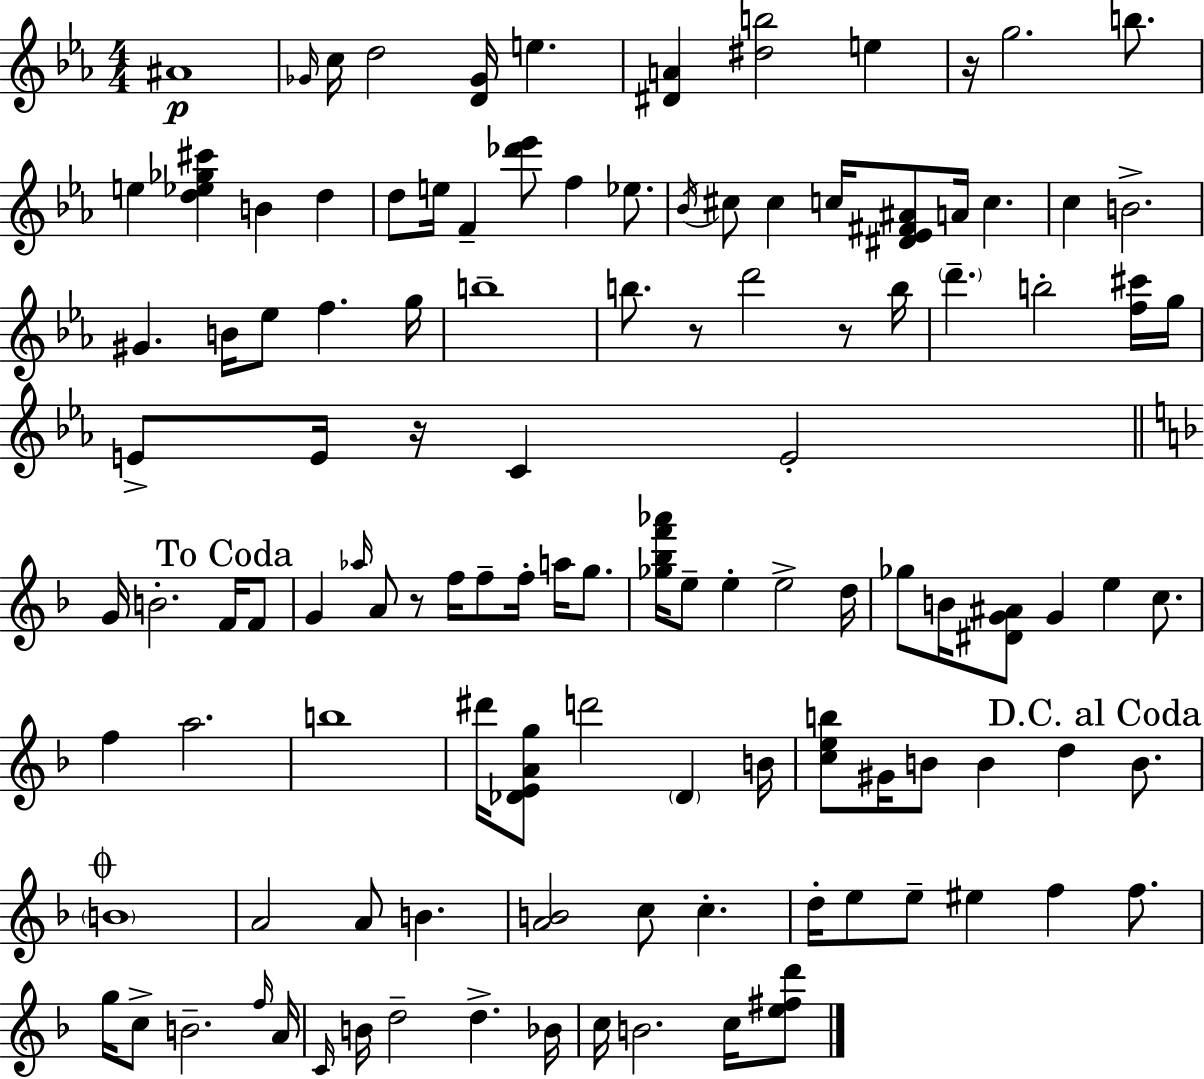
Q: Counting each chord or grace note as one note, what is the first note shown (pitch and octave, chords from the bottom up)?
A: A#4